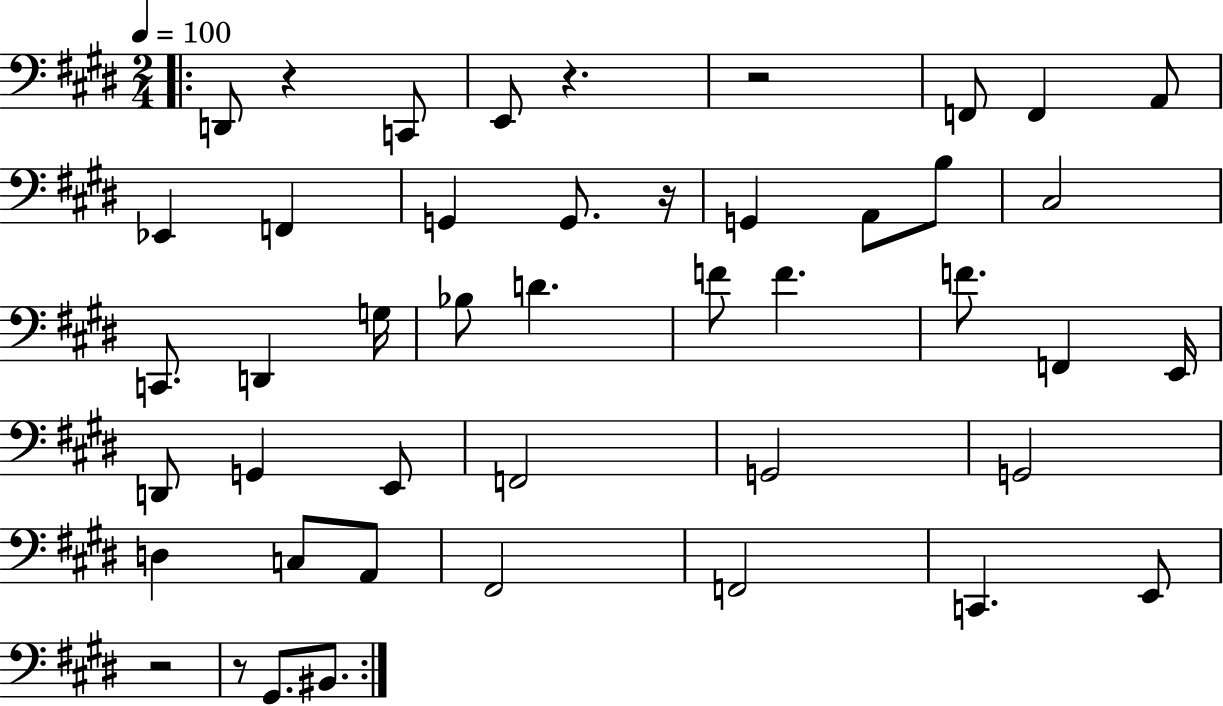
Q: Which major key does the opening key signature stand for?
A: E major